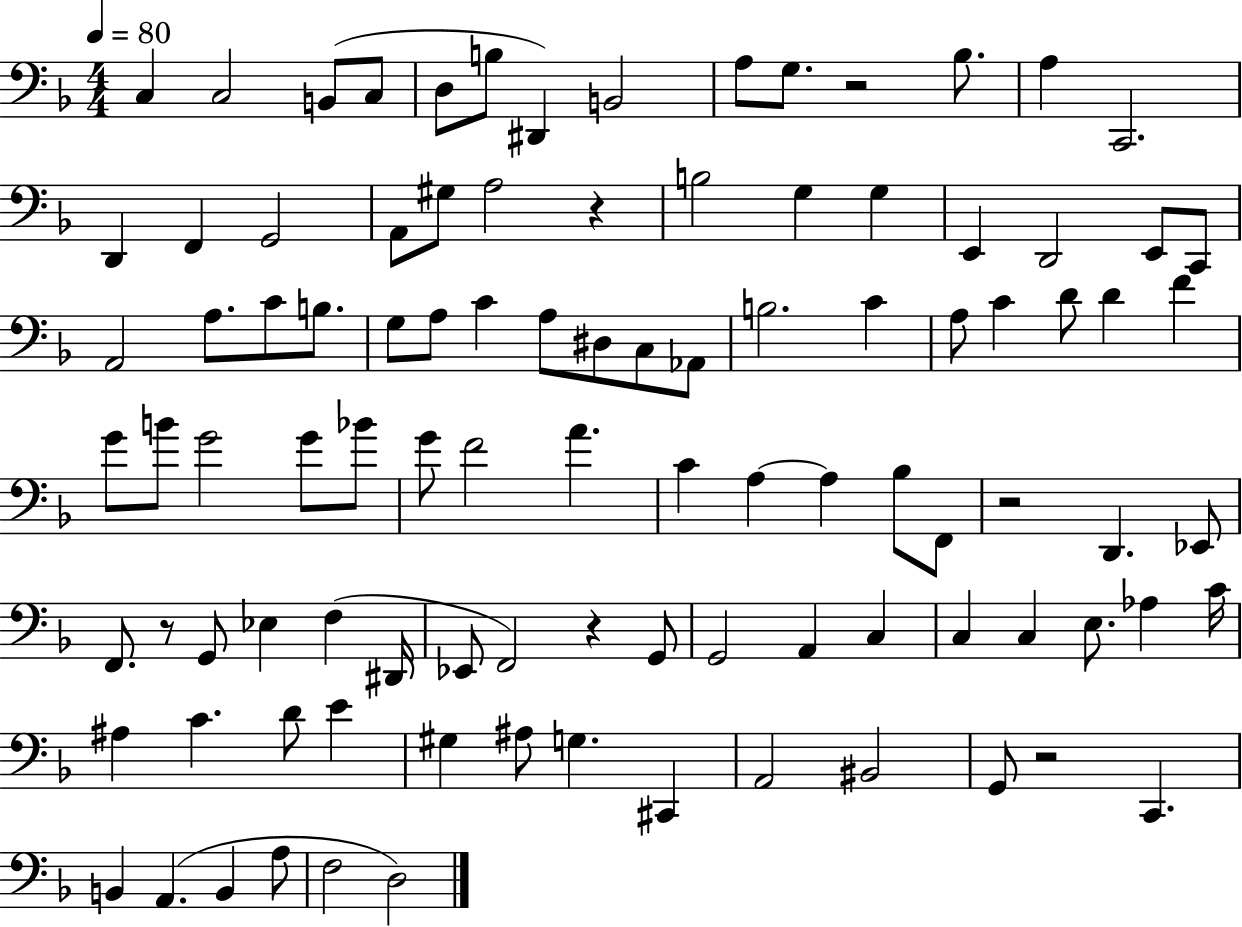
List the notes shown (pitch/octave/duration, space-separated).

C3/q C3/h B2/e C3/e D3/e B3/e D#2/q B2/h A3/e G3/e. R/h Bb3/e. A3/q C2/h. D2/q F2/q G2/h A2/e G#3/e A3/h R/q B3/h G3/q G3/q E2/q D2/h E2/e C2/e A2/h A3/e. C4/e B3/e. G3/e A3/e C4/q A3/e D#3/e C3/e Ab2/e B3/h. C4/q A3/e C4/q D4/e D4/q F4/q G4/e B4/e G4/h G4/e Bb4/e G4/e F4/h A4/q. C4/q A3/q A3/q Bb3/e F2/e R/h D2/q. Eb2/e F2/e. R/e G2/e Eb3/q F3/q D#2/s Eb2/e F2/h R/q G2/e G2/h A2/q C3/q C3/q C3/q E3/e. Ab3/q C4/s A#3/q C4/q. D4/e E4/q G#3/q A#3/e G3/q. C#2/q A2/h B#2/h G2/e R/h C2/q. B2/q A2/q. B2/q A3/e F3/h D3/h